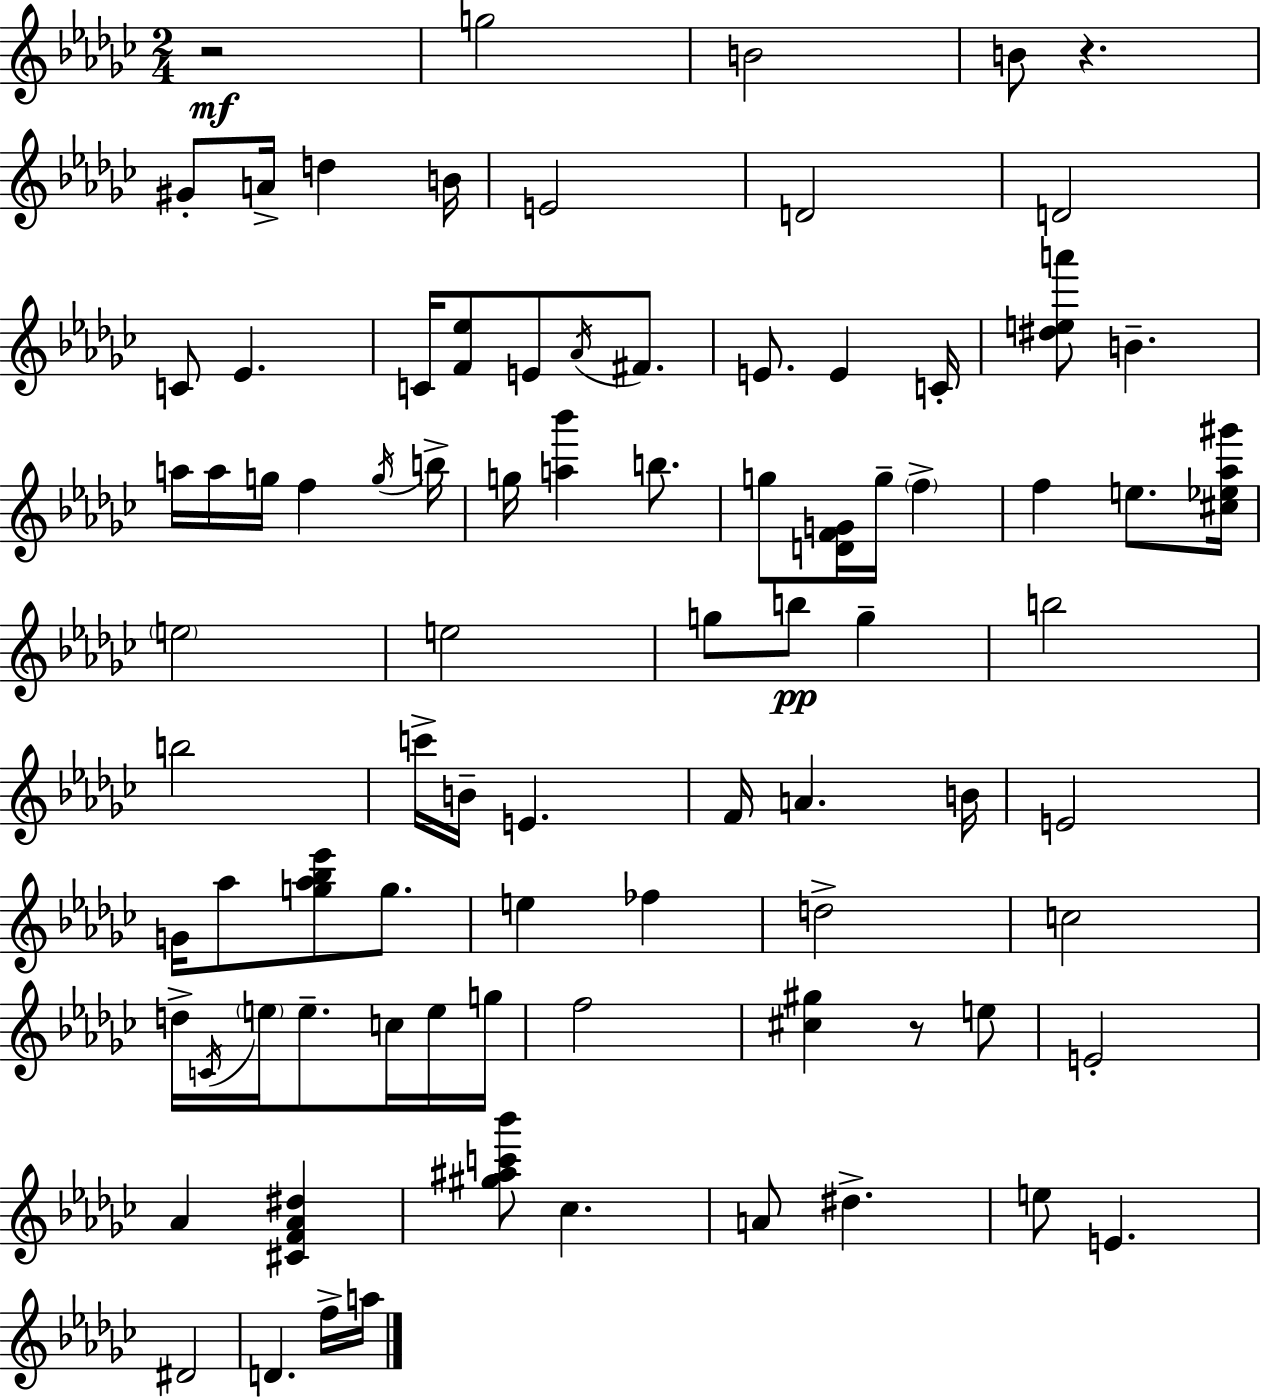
{
  \clef treble
  \numericTimeSignature
  \time 2/4
  \key ees \minor
  r2\mf | g''2 | b'2 | b'8 r4. | \break gis'8-. a'16-> d''4 b'16 | e'2 | d'2 | d'2 | \break c'8 ees'4. | c'16 <f' ees''>8 e'8 \acciaccatura { aes'16 } fis'8. | e'8. e'4 c'16-. | <dis'' e'' a'''>8 b'4.-- | \break a''16 a''16 g''16 f''4 \acciaccatura { g''16 } b''16-> | g''16 <a'' bes'''>4 b''8. | g''8 <d' f' g'>16 g''16-- \parenthesize f''4-> | f''4 e''8. <cis'' ees'' aes'' gis'''>16 | \break \parenthesize e''2 | e''2 | g''8 b''8\pp g''4-- | b''2 | \break b''2 | c'''16-> b'16-- e'4. | f'16 a'4. b'16 | e'2 | \break g'16 aes''8 <g'' aes'' bes'' ees'''>8 g''8. | e''4 fes''4 | d''2-> | c''2 | \break d''16-> \acciaccatura { c'16 } \parenthesize e''16 e''8.-- c''16 e''16 g''16 | f''2 | <cis'' gis''>4 r8 e''8 | e'2-. | \break aes'4 <cis' f' aes' dis''>4 | <gis'' ais'' c''' bes'''>8 ces''4. | a'8 dis''4.-> | e''8 e'4. | \break dis'2 | d'4. f''16-> a''16 | \bar "|."
}